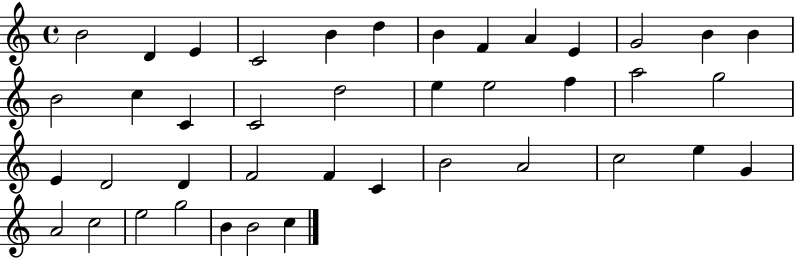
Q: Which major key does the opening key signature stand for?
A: C major